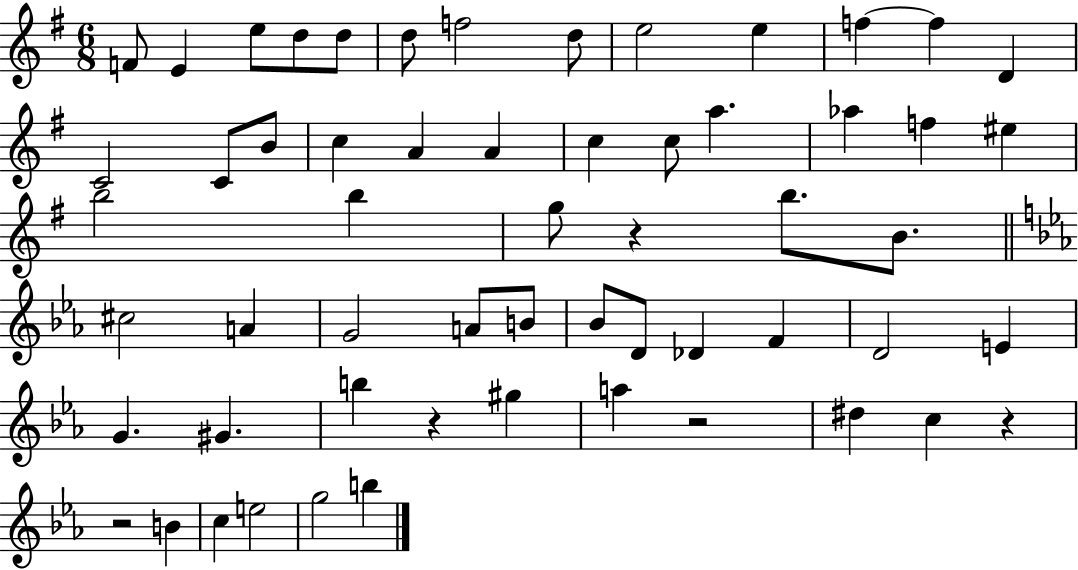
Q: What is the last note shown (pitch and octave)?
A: B5